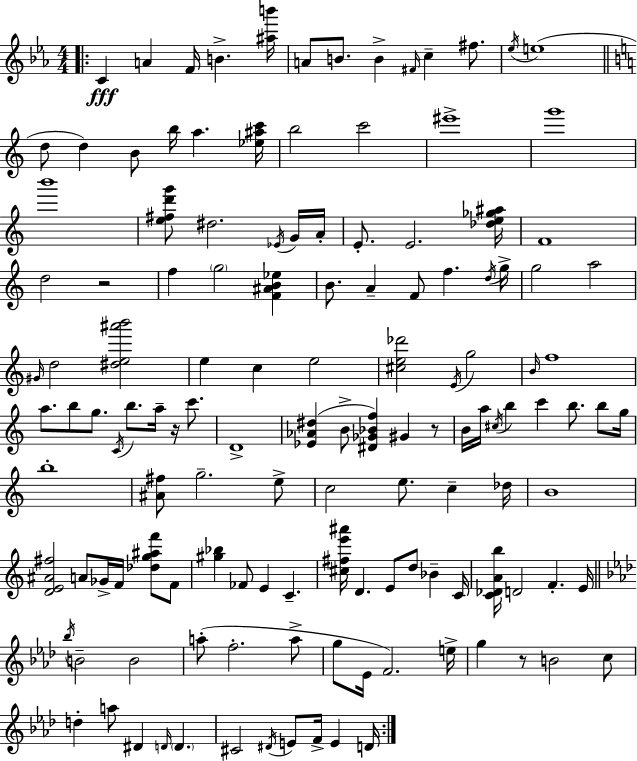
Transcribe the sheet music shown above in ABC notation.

X:1
T:
M:4/4
L:1/8
K:Eb
|: !fff!C2 =A2 F/2 !accent!=B3 [^a=b']/2 | =A =B3/2 !accent!=B2 {^F/2} !tenuto!c2 ^f3/2 | {/e/2} (=e8 ||
K:C
d d2) B b/2 a3 [_e^ac']/2 | b4 c'4 | !accent!^e'8 | g'8 |
b'8 | [e^fd'g'] ^d6 {/_E/2} G/2 .A/2 | .E3/2 E6 [_de_g^a]/2 | F8 |
d4 z4 | f2 g4 [F^AB_e]2 | B3/2 !tenuto!A2 F f3 {/d/2} !accent!g/2 | g4 a4 |
{^G/2} d4 [^de^a'b']4 | e2 c2 e4 | [^ce_d']4 {/E/2} g4 | {B/2} f8 |
a3/2 b g3/2 {/C/2} b3/2 !tenuto!a/2 z/2 c'3/2 | !accent!D8 | ([_E_A^d]2 !accent!B [^D_G_Bf]2) ^G2 z | B/2 a/2 {/^c/2} b2 =c'2 b3/2 b g/2 |
.b8 | [^A^f] !tenuto!g6 !accent!e | c4 e3/2 !tenuto!c2 _d/2 | B8 |
[DE^A^f]4 =A !accent!_G/2 =F/2 [_d=g^a=f'] =F | [^g_b]2 _F E2 !tenuto!C3 | [^c^fe'^a']/2 D3 E d !tenuto!_B2 =C/2 | [C_DAb]/2 =D4 .F3 E/2 ||
K:Ab
{/b/2} !tenuto!=B4 =B4 | (.=a .f6 !accent!=a | g E/2 F6) !accent!=e/2 | g2 z =B4 c |
.=d2 =a ^D2 {=D/2} =D3 | ^C4 {/^D/2} =E !accent!F/2 =E2 =D/2 :|